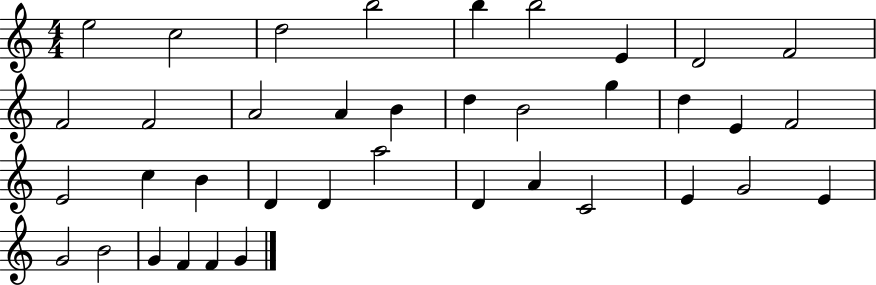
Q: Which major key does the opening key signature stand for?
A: C major